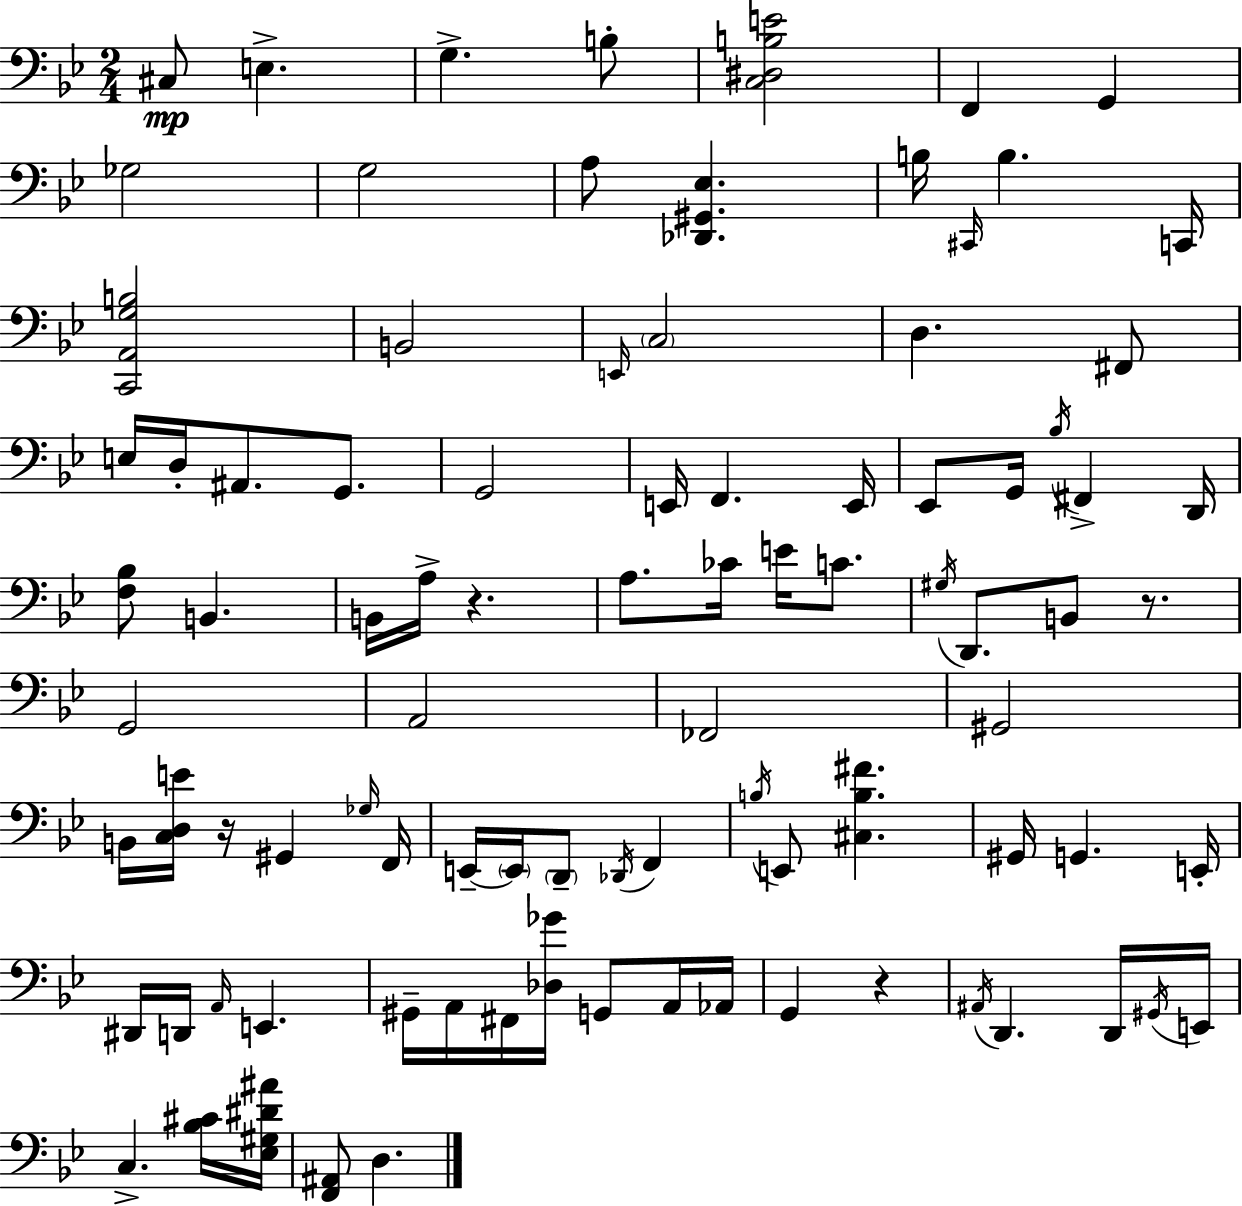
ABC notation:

X:1
T:
M:2/4
L:1/8
K:Gm clef=bass
!mp!^C, !accent!=E,3 | !accent!G,3 .=B, | [C,^D,=B,=E]4 | F,,2 G,,2 |
_G,4 | G,4 | A, [_D,,^G,,E,]3 | =B,/2 {^C,,/2} =B,3 =C,,/2 |
[C,,A,,G,=B,]4 | =B,,4 | {=E,,/2} C,4 | D,3 ^F,, |
=E,/2 .D,/2 ^A,,3/2 G,,3/2 | G,,4 | =E,,/2 F,,3 =E,,/2 | E,, G,,/2 {/B,/2} !accent!^F,,2 D,,/2 |
[F,B,] =B,,3 | =B,,/2 !accent!A,/2 z3 | A,3/2 _C/2 =E/2 =C3/2 | {/^G,/2} D,,3/2 =B,, z3/2 |
G,,4 | A,,4 | _F,,4 | ^G,,4 |
=B,,/2 [C,D,=E]/2 z/2 ^G,,2 {_G,/2} F,,/2 | !tenuto!=E,,/2- =E,,/2 !tenuto!D,, {/_D,,/2} F,,2 | {/=B,/2} =E,, [^C,=B,^F]3 | ^G,,/2 =G,,3 .=E,,/2 |
^D,,/2 =D,,/2 {A,,/2} =E,,3 | !tenuto!^G,,/2 A,,/2 ^F,,/2 [_D,_G]/2 =G,, A,,/2 _A,,/2 | G,,2 z2 | {/^A,,/2} D,,3 D,,/2 {/^G,,/2} =E,,/2 |
!accent!C,3 [B,^C]/2 [E,^G,^D^A]/2 | [F,,^A,,] D,3 |]